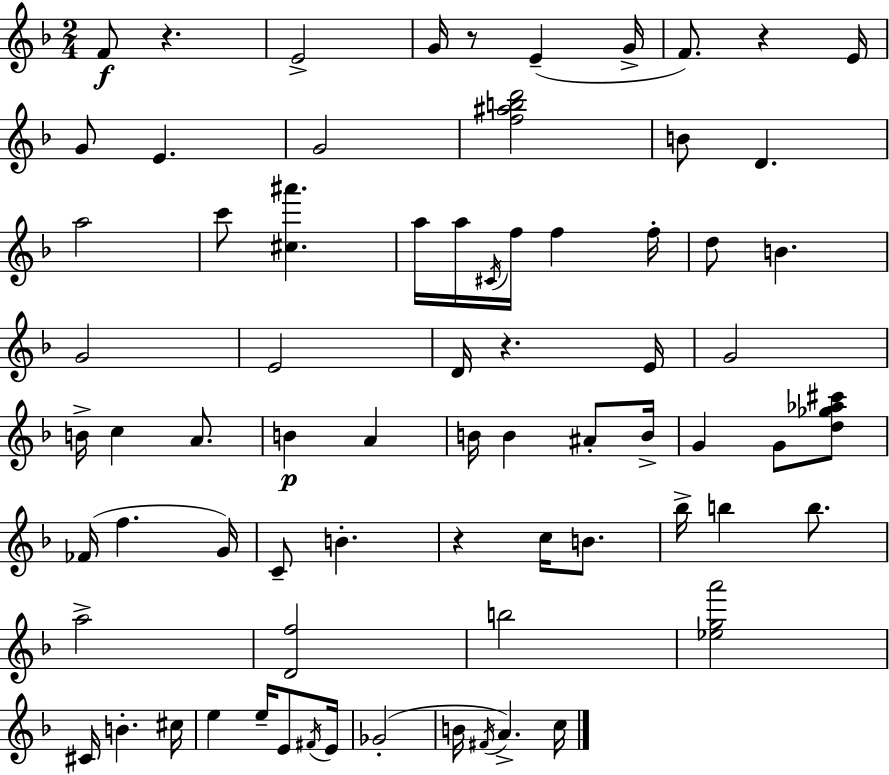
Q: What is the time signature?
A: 2/4